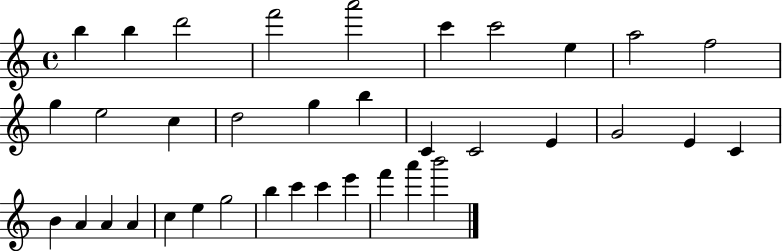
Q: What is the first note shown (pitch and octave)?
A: B5